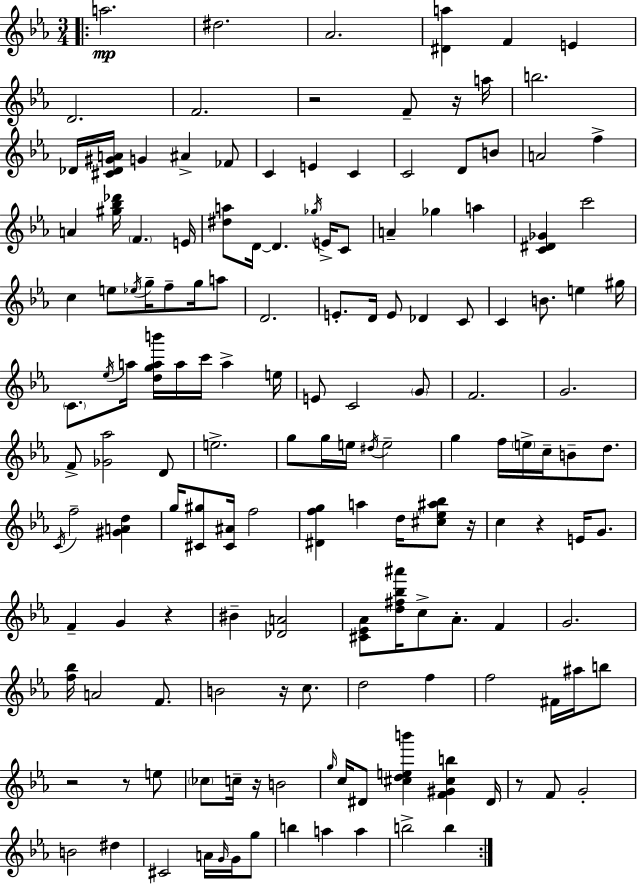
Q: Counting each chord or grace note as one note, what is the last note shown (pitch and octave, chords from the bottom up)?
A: B5